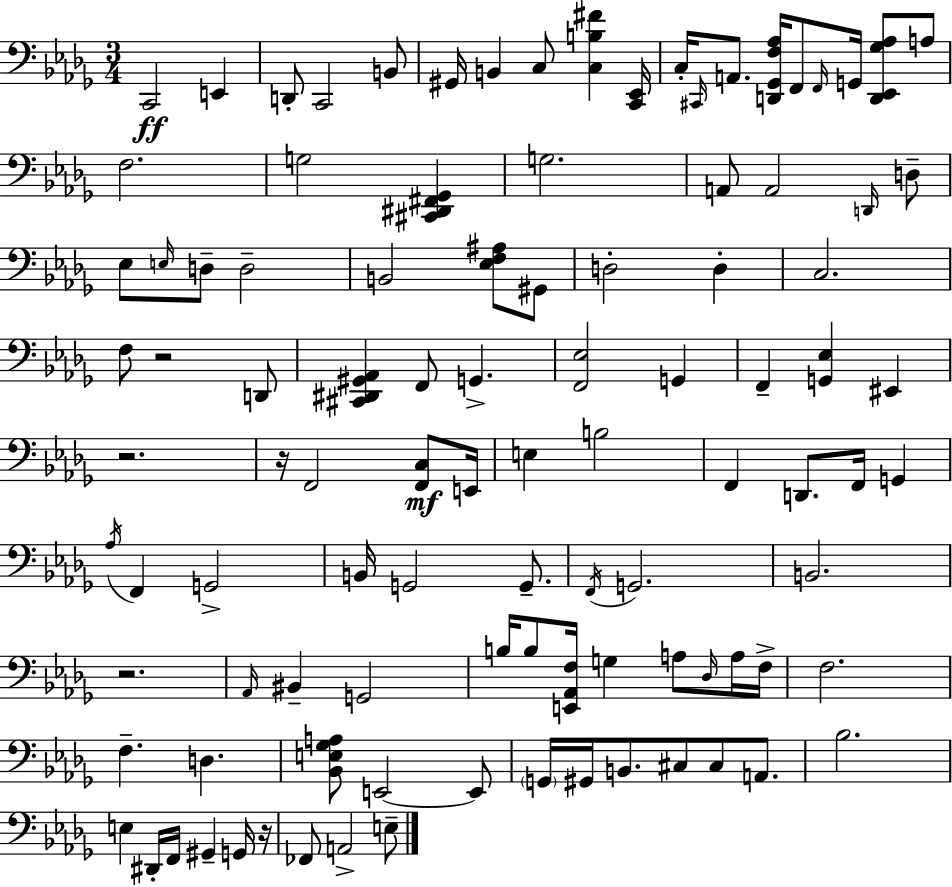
C2/h E2/q D2/e C2/h B2/e G#2/s B2/q C3/e [C3,B3,F#4]/q [C2,Eb2]/s C3/s {C#2/s} A2/e. [D2,Gb2,F3,Ab3]/s F2/e {F2/s} G2/s [D2,Eb2,Gb3,Ab3]/e A3/e F3/h. G3/h [C#2,D#2,F#2,Gb2]/q G3/h. A2/e A2/h {D2/s} D3/e Eb3/e {E3/s} D3/e D3/h B2/h [Eb3,F3,A#3]/e G#2/e D3/h D3/q C3/h. F3/e R/h D2/e [C#2,D#2,G#2,Ab2]/q F2/e G2/q. [F2,Eb3]/h G2/q F2/q [G2,Eb3]/q E#2/q R/h. R/s F2/h [F2,C3]/e E2/s E3/q B3/h F2/q D2/e. F2/s G2/q {Ab3/s} F2/q G2/h B2/s G2/h G2/e. {F2/s} G2/h. B2/h. R/h. {Ab2/s} B#2/q G2/h B3/s B3/e [E2,Ab2,F3]/s G3/q A3/e {Db3/s} A3/s F3/s F3/h. F3/q. D3/q. [Bb2,E3,Gb3,A3]/e E2/h E2/e G2/s G#2/s B2/e. C#3/e C#3/e A2/e. Bb3/h. E3/q D#2/s F2/s G#2/q G2/s R/s Fb2/e A2/h E3/e